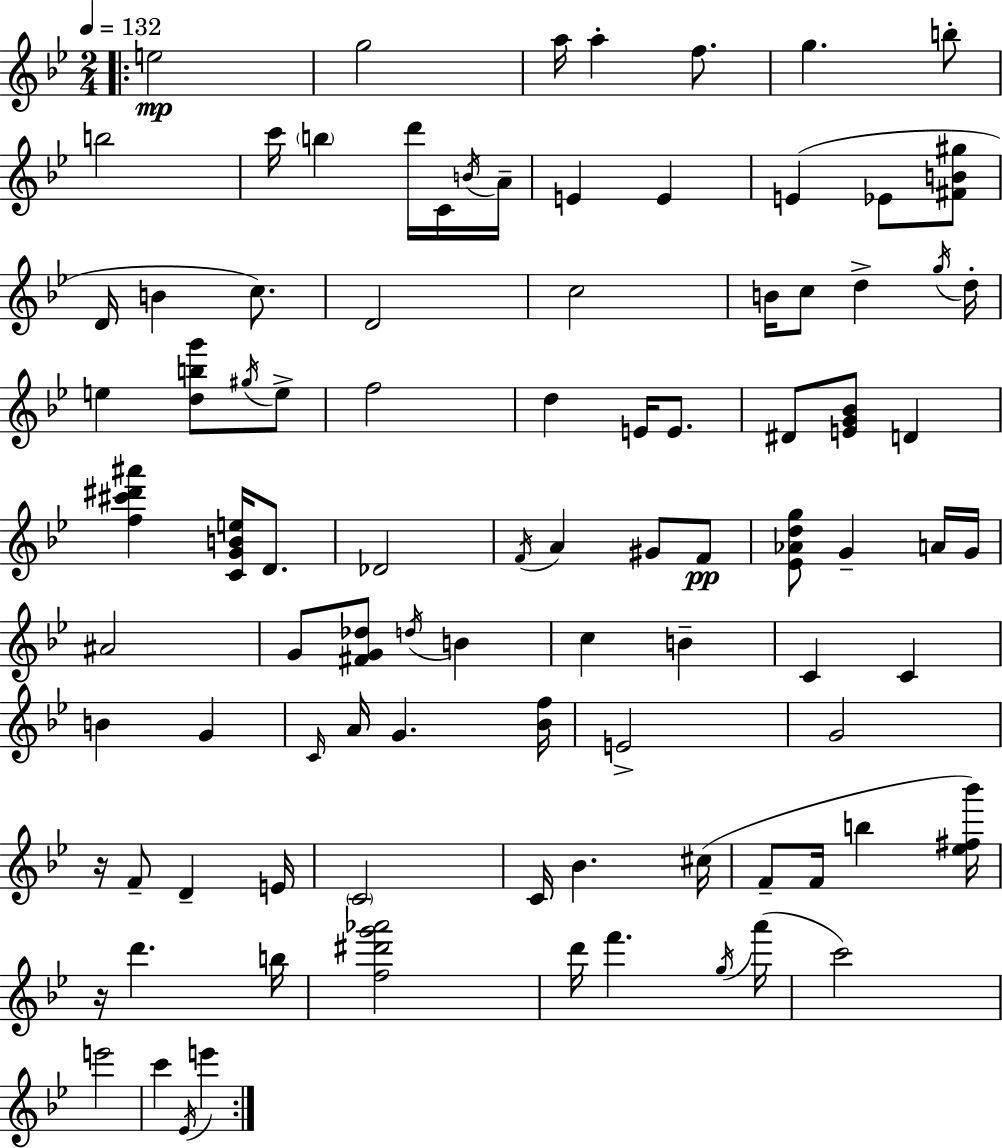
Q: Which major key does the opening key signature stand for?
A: Bb major